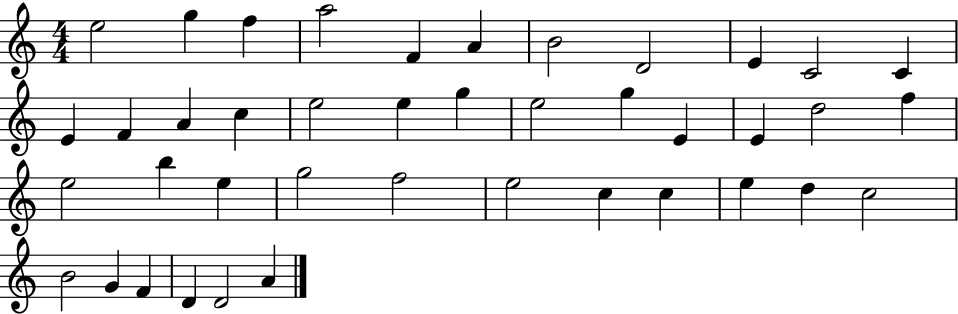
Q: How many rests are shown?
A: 0